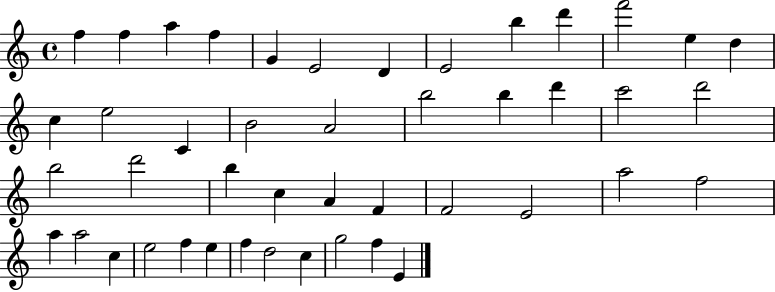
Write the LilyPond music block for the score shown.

{
  \clef treble
  \time 4/4
  \defaultTimeSignature
  \key c \major
  f''4 f''4 a''4 f''4 | g'4 e'2 d'4 | e'2 b''4 d'''4 | f'''2 e''4 d''4 | \break c''4 e''2 c'4 | b'2 a'2 | b''2 b''4 d'''4 | c'''2 d'''2 | \break b''2 d'''2 | b''4 c''4 a'4 f'4 | f'2 e'2 | a''2 f''2 | \break a''4 a''2 c''4 | e''2 f''4 e''4 | f''4 d''2 c''4 | g''2 f''4 e'4 | \break \bar "|."
}